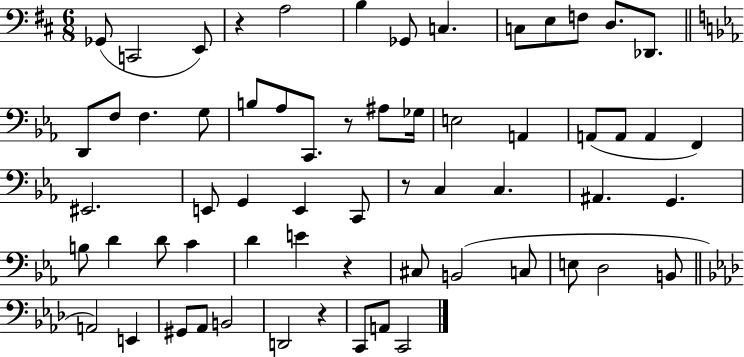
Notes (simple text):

Gb2/e C2/h E2/e R/q A3/h B3/q Gb2/e C3/q. C3/e E3/e F3/e D3/e. Db2/e. D2/e F3/e F3/q. G3/e B3/e Ab3/e C2/e. R/e A#3/e Gb3/s E3/h A2/q A2/e A2/e A2/q F2/q E#2/h. E2/e G2/q E2/q C2/e R/e C3/q C3/q. A#2/q. G2/q. B3/e D4/q D4/e C4/q D4/q E4/q R/q C#3/e B2/h C3/e E3/e D3/h B2/e A2/h E2/q G#2/e Ab2/e B2/h D2/h R/q C2/e A2/e C2/h